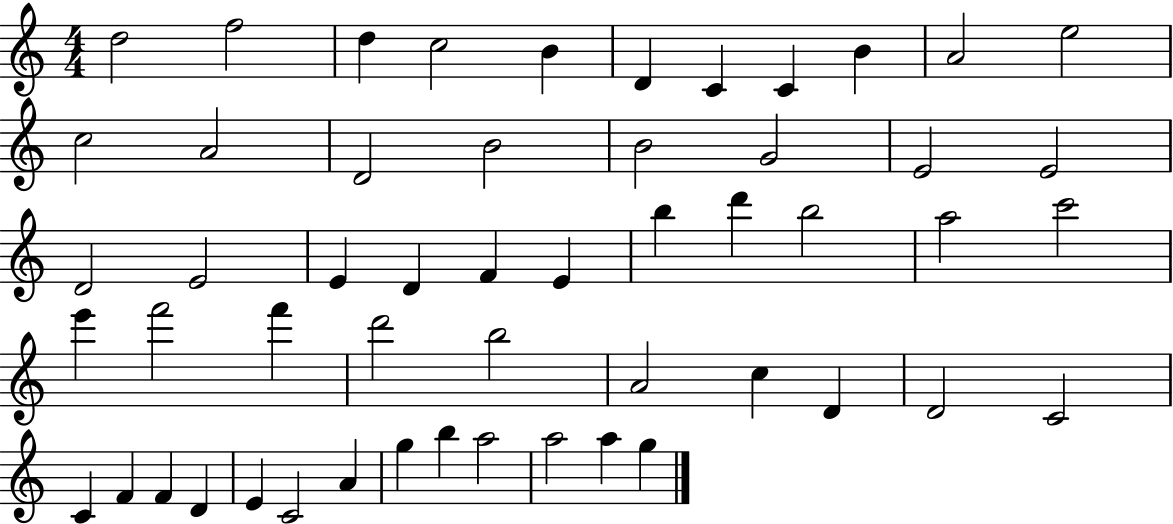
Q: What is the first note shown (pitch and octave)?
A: D5